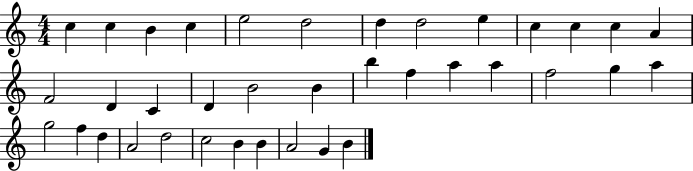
X:1
T:
M:4/4
L:1/8
K:C
c2 c2 B2 c2 | e4 d4 | d2 d4 e2 | c2 c2 c2 A2 |
F4 D2 C2 | D2 B4 B2 | b2 f2 a2 a2 | f4 g2 a2 |
g4 f2 d2 | A4 d4 | c4 B2 B2 | A4 G2 B2 |]